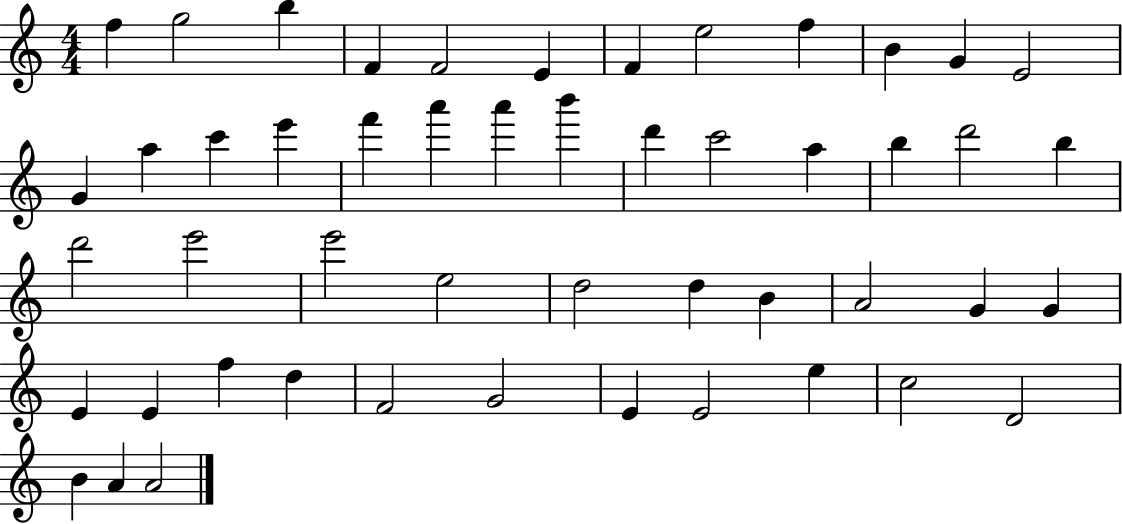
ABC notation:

X:1
T:
M:4/4
L:1/8
K:C
f2 g4 b2 | F2 F4 E2 | F2 e4 f2 | B2 G2 E4 |
G2 a2 c'2 e'2 | f'2 a'2 a'2 b'2 | d'2 c'4 a2 | b2 d'4 b2 |
d'4 e'4 | e'4 e4 | d4 d2 B2 | A4 G2 G2 |
E2 E2 f2 d2 | F4 G4 | E2 E4 e2 | c4 D4 |
B2 A2 A4 |]